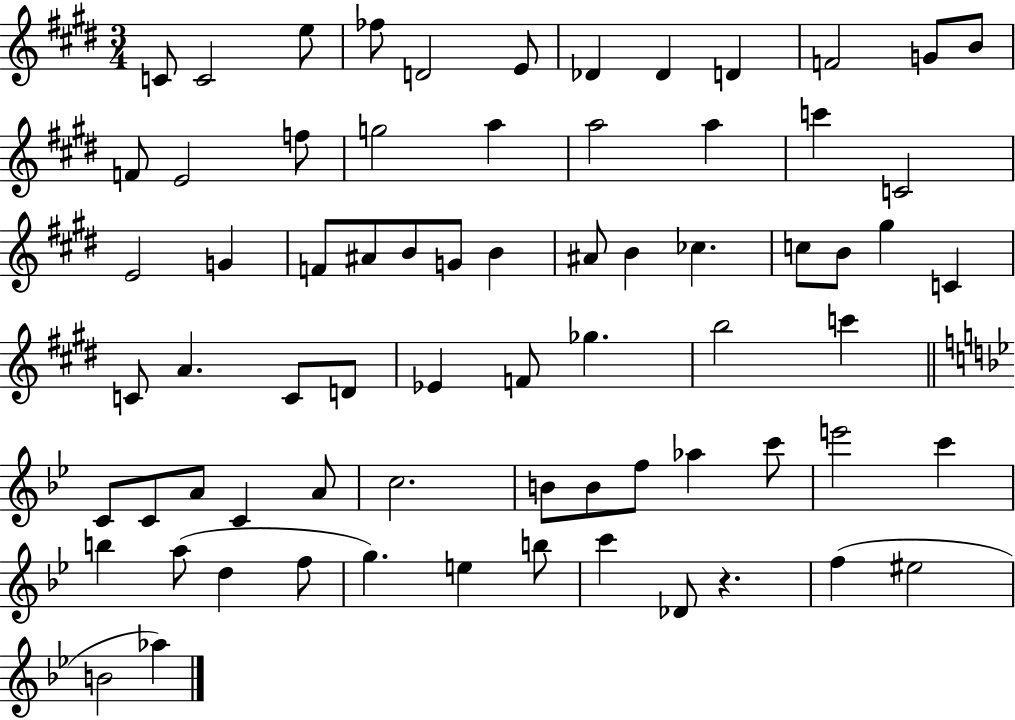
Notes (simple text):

C4/e C4/h E5/e Fb5/e D4/h E4/e Db4/q Db4/q D4/q F4/h G4/e B4/e F4/e E4/h F5/e G5/h A5/q A5/h A5/q C6/q C4/h E4/h G4/q F4/e A#4/e B4/e G4/e B4/q A#4/e B4/q Cb5/q. C5/e B4/e G#5/q C4/q C4/e A4/q. C4/e D4/e Eb4/q F4/e Gb5/q. B5/h C6/q C4/e C4/e A4/e C4/q A4/e C5/h. B4/e B4/e F5/e Ab5/q C6/e E6/h C6/q B5/q A5/e D5/q F5/e G5/q. E5/q B5/e C6/q Db4/e R/q. F5/q E#5/h B4/h Ab5/q